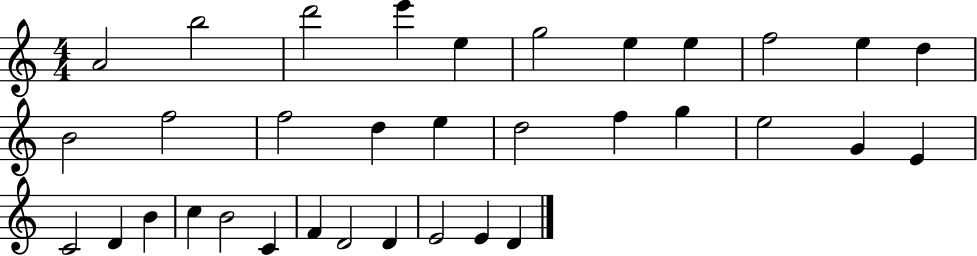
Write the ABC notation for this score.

X:1
T:
M:4/4
L:1/8
K:C
A4 b4 | d'4 e'2 e2 | g4 e2 e2 | f4 e2 d2 |
B4 f4 | f4 d2 e2 | d4 f2 g2 | e4 G2 E2 |
C4 D2 B2 | c2 B4 C2 | F2 D4 D2 | E4 E2 D2 |]